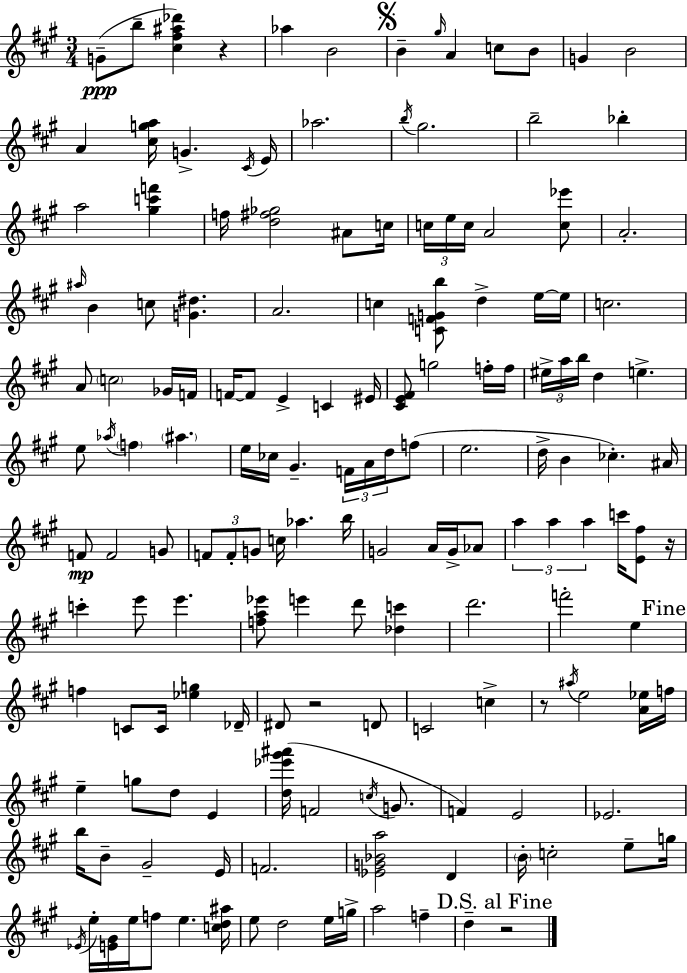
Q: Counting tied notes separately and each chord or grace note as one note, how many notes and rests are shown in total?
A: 161